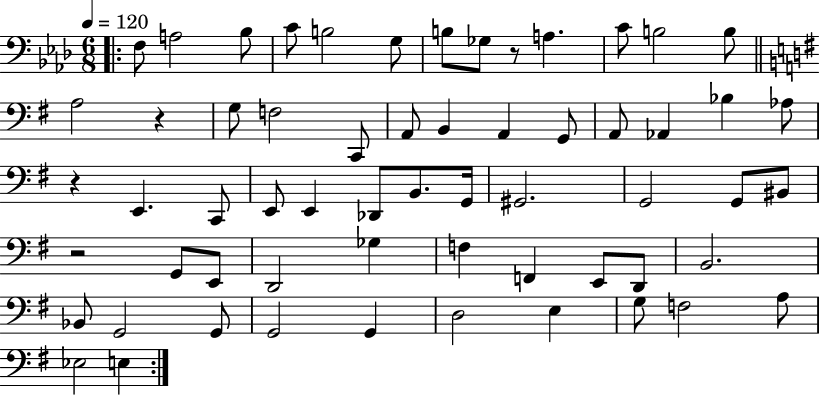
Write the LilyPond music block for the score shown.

{
  \clef bass
  \numericTimeSignature
  \time 6/8
  \key aes \major
  \tempo 4 = 120
  \repeat volta 2 { \bar ".|:" f8 a2 bes8 | c'8 b2 g8 | b8 ges8 r8 a4. | c'8 b2 b8 | \break \bar "||" \break \key g \major a2 r4 | g8 f2 c,8 | a,8 b,4 a,4 g,8 | a,8 aes,4 bes4 aes8 | \break r4 e,4. c,8 | e,8 e,4 des,8 b,8. g,16 | gis,2. | g,2 g,8 bis,8 | \break r2 g,8 e,8 | d,2 ges4 | f4 f,4 e,8 d,8 | b,2. | \break bes,8 g,2 g,8 | g,2 g,4 | d2 e4 | g8 f2 a8 | \break ees2 e4 | }
}